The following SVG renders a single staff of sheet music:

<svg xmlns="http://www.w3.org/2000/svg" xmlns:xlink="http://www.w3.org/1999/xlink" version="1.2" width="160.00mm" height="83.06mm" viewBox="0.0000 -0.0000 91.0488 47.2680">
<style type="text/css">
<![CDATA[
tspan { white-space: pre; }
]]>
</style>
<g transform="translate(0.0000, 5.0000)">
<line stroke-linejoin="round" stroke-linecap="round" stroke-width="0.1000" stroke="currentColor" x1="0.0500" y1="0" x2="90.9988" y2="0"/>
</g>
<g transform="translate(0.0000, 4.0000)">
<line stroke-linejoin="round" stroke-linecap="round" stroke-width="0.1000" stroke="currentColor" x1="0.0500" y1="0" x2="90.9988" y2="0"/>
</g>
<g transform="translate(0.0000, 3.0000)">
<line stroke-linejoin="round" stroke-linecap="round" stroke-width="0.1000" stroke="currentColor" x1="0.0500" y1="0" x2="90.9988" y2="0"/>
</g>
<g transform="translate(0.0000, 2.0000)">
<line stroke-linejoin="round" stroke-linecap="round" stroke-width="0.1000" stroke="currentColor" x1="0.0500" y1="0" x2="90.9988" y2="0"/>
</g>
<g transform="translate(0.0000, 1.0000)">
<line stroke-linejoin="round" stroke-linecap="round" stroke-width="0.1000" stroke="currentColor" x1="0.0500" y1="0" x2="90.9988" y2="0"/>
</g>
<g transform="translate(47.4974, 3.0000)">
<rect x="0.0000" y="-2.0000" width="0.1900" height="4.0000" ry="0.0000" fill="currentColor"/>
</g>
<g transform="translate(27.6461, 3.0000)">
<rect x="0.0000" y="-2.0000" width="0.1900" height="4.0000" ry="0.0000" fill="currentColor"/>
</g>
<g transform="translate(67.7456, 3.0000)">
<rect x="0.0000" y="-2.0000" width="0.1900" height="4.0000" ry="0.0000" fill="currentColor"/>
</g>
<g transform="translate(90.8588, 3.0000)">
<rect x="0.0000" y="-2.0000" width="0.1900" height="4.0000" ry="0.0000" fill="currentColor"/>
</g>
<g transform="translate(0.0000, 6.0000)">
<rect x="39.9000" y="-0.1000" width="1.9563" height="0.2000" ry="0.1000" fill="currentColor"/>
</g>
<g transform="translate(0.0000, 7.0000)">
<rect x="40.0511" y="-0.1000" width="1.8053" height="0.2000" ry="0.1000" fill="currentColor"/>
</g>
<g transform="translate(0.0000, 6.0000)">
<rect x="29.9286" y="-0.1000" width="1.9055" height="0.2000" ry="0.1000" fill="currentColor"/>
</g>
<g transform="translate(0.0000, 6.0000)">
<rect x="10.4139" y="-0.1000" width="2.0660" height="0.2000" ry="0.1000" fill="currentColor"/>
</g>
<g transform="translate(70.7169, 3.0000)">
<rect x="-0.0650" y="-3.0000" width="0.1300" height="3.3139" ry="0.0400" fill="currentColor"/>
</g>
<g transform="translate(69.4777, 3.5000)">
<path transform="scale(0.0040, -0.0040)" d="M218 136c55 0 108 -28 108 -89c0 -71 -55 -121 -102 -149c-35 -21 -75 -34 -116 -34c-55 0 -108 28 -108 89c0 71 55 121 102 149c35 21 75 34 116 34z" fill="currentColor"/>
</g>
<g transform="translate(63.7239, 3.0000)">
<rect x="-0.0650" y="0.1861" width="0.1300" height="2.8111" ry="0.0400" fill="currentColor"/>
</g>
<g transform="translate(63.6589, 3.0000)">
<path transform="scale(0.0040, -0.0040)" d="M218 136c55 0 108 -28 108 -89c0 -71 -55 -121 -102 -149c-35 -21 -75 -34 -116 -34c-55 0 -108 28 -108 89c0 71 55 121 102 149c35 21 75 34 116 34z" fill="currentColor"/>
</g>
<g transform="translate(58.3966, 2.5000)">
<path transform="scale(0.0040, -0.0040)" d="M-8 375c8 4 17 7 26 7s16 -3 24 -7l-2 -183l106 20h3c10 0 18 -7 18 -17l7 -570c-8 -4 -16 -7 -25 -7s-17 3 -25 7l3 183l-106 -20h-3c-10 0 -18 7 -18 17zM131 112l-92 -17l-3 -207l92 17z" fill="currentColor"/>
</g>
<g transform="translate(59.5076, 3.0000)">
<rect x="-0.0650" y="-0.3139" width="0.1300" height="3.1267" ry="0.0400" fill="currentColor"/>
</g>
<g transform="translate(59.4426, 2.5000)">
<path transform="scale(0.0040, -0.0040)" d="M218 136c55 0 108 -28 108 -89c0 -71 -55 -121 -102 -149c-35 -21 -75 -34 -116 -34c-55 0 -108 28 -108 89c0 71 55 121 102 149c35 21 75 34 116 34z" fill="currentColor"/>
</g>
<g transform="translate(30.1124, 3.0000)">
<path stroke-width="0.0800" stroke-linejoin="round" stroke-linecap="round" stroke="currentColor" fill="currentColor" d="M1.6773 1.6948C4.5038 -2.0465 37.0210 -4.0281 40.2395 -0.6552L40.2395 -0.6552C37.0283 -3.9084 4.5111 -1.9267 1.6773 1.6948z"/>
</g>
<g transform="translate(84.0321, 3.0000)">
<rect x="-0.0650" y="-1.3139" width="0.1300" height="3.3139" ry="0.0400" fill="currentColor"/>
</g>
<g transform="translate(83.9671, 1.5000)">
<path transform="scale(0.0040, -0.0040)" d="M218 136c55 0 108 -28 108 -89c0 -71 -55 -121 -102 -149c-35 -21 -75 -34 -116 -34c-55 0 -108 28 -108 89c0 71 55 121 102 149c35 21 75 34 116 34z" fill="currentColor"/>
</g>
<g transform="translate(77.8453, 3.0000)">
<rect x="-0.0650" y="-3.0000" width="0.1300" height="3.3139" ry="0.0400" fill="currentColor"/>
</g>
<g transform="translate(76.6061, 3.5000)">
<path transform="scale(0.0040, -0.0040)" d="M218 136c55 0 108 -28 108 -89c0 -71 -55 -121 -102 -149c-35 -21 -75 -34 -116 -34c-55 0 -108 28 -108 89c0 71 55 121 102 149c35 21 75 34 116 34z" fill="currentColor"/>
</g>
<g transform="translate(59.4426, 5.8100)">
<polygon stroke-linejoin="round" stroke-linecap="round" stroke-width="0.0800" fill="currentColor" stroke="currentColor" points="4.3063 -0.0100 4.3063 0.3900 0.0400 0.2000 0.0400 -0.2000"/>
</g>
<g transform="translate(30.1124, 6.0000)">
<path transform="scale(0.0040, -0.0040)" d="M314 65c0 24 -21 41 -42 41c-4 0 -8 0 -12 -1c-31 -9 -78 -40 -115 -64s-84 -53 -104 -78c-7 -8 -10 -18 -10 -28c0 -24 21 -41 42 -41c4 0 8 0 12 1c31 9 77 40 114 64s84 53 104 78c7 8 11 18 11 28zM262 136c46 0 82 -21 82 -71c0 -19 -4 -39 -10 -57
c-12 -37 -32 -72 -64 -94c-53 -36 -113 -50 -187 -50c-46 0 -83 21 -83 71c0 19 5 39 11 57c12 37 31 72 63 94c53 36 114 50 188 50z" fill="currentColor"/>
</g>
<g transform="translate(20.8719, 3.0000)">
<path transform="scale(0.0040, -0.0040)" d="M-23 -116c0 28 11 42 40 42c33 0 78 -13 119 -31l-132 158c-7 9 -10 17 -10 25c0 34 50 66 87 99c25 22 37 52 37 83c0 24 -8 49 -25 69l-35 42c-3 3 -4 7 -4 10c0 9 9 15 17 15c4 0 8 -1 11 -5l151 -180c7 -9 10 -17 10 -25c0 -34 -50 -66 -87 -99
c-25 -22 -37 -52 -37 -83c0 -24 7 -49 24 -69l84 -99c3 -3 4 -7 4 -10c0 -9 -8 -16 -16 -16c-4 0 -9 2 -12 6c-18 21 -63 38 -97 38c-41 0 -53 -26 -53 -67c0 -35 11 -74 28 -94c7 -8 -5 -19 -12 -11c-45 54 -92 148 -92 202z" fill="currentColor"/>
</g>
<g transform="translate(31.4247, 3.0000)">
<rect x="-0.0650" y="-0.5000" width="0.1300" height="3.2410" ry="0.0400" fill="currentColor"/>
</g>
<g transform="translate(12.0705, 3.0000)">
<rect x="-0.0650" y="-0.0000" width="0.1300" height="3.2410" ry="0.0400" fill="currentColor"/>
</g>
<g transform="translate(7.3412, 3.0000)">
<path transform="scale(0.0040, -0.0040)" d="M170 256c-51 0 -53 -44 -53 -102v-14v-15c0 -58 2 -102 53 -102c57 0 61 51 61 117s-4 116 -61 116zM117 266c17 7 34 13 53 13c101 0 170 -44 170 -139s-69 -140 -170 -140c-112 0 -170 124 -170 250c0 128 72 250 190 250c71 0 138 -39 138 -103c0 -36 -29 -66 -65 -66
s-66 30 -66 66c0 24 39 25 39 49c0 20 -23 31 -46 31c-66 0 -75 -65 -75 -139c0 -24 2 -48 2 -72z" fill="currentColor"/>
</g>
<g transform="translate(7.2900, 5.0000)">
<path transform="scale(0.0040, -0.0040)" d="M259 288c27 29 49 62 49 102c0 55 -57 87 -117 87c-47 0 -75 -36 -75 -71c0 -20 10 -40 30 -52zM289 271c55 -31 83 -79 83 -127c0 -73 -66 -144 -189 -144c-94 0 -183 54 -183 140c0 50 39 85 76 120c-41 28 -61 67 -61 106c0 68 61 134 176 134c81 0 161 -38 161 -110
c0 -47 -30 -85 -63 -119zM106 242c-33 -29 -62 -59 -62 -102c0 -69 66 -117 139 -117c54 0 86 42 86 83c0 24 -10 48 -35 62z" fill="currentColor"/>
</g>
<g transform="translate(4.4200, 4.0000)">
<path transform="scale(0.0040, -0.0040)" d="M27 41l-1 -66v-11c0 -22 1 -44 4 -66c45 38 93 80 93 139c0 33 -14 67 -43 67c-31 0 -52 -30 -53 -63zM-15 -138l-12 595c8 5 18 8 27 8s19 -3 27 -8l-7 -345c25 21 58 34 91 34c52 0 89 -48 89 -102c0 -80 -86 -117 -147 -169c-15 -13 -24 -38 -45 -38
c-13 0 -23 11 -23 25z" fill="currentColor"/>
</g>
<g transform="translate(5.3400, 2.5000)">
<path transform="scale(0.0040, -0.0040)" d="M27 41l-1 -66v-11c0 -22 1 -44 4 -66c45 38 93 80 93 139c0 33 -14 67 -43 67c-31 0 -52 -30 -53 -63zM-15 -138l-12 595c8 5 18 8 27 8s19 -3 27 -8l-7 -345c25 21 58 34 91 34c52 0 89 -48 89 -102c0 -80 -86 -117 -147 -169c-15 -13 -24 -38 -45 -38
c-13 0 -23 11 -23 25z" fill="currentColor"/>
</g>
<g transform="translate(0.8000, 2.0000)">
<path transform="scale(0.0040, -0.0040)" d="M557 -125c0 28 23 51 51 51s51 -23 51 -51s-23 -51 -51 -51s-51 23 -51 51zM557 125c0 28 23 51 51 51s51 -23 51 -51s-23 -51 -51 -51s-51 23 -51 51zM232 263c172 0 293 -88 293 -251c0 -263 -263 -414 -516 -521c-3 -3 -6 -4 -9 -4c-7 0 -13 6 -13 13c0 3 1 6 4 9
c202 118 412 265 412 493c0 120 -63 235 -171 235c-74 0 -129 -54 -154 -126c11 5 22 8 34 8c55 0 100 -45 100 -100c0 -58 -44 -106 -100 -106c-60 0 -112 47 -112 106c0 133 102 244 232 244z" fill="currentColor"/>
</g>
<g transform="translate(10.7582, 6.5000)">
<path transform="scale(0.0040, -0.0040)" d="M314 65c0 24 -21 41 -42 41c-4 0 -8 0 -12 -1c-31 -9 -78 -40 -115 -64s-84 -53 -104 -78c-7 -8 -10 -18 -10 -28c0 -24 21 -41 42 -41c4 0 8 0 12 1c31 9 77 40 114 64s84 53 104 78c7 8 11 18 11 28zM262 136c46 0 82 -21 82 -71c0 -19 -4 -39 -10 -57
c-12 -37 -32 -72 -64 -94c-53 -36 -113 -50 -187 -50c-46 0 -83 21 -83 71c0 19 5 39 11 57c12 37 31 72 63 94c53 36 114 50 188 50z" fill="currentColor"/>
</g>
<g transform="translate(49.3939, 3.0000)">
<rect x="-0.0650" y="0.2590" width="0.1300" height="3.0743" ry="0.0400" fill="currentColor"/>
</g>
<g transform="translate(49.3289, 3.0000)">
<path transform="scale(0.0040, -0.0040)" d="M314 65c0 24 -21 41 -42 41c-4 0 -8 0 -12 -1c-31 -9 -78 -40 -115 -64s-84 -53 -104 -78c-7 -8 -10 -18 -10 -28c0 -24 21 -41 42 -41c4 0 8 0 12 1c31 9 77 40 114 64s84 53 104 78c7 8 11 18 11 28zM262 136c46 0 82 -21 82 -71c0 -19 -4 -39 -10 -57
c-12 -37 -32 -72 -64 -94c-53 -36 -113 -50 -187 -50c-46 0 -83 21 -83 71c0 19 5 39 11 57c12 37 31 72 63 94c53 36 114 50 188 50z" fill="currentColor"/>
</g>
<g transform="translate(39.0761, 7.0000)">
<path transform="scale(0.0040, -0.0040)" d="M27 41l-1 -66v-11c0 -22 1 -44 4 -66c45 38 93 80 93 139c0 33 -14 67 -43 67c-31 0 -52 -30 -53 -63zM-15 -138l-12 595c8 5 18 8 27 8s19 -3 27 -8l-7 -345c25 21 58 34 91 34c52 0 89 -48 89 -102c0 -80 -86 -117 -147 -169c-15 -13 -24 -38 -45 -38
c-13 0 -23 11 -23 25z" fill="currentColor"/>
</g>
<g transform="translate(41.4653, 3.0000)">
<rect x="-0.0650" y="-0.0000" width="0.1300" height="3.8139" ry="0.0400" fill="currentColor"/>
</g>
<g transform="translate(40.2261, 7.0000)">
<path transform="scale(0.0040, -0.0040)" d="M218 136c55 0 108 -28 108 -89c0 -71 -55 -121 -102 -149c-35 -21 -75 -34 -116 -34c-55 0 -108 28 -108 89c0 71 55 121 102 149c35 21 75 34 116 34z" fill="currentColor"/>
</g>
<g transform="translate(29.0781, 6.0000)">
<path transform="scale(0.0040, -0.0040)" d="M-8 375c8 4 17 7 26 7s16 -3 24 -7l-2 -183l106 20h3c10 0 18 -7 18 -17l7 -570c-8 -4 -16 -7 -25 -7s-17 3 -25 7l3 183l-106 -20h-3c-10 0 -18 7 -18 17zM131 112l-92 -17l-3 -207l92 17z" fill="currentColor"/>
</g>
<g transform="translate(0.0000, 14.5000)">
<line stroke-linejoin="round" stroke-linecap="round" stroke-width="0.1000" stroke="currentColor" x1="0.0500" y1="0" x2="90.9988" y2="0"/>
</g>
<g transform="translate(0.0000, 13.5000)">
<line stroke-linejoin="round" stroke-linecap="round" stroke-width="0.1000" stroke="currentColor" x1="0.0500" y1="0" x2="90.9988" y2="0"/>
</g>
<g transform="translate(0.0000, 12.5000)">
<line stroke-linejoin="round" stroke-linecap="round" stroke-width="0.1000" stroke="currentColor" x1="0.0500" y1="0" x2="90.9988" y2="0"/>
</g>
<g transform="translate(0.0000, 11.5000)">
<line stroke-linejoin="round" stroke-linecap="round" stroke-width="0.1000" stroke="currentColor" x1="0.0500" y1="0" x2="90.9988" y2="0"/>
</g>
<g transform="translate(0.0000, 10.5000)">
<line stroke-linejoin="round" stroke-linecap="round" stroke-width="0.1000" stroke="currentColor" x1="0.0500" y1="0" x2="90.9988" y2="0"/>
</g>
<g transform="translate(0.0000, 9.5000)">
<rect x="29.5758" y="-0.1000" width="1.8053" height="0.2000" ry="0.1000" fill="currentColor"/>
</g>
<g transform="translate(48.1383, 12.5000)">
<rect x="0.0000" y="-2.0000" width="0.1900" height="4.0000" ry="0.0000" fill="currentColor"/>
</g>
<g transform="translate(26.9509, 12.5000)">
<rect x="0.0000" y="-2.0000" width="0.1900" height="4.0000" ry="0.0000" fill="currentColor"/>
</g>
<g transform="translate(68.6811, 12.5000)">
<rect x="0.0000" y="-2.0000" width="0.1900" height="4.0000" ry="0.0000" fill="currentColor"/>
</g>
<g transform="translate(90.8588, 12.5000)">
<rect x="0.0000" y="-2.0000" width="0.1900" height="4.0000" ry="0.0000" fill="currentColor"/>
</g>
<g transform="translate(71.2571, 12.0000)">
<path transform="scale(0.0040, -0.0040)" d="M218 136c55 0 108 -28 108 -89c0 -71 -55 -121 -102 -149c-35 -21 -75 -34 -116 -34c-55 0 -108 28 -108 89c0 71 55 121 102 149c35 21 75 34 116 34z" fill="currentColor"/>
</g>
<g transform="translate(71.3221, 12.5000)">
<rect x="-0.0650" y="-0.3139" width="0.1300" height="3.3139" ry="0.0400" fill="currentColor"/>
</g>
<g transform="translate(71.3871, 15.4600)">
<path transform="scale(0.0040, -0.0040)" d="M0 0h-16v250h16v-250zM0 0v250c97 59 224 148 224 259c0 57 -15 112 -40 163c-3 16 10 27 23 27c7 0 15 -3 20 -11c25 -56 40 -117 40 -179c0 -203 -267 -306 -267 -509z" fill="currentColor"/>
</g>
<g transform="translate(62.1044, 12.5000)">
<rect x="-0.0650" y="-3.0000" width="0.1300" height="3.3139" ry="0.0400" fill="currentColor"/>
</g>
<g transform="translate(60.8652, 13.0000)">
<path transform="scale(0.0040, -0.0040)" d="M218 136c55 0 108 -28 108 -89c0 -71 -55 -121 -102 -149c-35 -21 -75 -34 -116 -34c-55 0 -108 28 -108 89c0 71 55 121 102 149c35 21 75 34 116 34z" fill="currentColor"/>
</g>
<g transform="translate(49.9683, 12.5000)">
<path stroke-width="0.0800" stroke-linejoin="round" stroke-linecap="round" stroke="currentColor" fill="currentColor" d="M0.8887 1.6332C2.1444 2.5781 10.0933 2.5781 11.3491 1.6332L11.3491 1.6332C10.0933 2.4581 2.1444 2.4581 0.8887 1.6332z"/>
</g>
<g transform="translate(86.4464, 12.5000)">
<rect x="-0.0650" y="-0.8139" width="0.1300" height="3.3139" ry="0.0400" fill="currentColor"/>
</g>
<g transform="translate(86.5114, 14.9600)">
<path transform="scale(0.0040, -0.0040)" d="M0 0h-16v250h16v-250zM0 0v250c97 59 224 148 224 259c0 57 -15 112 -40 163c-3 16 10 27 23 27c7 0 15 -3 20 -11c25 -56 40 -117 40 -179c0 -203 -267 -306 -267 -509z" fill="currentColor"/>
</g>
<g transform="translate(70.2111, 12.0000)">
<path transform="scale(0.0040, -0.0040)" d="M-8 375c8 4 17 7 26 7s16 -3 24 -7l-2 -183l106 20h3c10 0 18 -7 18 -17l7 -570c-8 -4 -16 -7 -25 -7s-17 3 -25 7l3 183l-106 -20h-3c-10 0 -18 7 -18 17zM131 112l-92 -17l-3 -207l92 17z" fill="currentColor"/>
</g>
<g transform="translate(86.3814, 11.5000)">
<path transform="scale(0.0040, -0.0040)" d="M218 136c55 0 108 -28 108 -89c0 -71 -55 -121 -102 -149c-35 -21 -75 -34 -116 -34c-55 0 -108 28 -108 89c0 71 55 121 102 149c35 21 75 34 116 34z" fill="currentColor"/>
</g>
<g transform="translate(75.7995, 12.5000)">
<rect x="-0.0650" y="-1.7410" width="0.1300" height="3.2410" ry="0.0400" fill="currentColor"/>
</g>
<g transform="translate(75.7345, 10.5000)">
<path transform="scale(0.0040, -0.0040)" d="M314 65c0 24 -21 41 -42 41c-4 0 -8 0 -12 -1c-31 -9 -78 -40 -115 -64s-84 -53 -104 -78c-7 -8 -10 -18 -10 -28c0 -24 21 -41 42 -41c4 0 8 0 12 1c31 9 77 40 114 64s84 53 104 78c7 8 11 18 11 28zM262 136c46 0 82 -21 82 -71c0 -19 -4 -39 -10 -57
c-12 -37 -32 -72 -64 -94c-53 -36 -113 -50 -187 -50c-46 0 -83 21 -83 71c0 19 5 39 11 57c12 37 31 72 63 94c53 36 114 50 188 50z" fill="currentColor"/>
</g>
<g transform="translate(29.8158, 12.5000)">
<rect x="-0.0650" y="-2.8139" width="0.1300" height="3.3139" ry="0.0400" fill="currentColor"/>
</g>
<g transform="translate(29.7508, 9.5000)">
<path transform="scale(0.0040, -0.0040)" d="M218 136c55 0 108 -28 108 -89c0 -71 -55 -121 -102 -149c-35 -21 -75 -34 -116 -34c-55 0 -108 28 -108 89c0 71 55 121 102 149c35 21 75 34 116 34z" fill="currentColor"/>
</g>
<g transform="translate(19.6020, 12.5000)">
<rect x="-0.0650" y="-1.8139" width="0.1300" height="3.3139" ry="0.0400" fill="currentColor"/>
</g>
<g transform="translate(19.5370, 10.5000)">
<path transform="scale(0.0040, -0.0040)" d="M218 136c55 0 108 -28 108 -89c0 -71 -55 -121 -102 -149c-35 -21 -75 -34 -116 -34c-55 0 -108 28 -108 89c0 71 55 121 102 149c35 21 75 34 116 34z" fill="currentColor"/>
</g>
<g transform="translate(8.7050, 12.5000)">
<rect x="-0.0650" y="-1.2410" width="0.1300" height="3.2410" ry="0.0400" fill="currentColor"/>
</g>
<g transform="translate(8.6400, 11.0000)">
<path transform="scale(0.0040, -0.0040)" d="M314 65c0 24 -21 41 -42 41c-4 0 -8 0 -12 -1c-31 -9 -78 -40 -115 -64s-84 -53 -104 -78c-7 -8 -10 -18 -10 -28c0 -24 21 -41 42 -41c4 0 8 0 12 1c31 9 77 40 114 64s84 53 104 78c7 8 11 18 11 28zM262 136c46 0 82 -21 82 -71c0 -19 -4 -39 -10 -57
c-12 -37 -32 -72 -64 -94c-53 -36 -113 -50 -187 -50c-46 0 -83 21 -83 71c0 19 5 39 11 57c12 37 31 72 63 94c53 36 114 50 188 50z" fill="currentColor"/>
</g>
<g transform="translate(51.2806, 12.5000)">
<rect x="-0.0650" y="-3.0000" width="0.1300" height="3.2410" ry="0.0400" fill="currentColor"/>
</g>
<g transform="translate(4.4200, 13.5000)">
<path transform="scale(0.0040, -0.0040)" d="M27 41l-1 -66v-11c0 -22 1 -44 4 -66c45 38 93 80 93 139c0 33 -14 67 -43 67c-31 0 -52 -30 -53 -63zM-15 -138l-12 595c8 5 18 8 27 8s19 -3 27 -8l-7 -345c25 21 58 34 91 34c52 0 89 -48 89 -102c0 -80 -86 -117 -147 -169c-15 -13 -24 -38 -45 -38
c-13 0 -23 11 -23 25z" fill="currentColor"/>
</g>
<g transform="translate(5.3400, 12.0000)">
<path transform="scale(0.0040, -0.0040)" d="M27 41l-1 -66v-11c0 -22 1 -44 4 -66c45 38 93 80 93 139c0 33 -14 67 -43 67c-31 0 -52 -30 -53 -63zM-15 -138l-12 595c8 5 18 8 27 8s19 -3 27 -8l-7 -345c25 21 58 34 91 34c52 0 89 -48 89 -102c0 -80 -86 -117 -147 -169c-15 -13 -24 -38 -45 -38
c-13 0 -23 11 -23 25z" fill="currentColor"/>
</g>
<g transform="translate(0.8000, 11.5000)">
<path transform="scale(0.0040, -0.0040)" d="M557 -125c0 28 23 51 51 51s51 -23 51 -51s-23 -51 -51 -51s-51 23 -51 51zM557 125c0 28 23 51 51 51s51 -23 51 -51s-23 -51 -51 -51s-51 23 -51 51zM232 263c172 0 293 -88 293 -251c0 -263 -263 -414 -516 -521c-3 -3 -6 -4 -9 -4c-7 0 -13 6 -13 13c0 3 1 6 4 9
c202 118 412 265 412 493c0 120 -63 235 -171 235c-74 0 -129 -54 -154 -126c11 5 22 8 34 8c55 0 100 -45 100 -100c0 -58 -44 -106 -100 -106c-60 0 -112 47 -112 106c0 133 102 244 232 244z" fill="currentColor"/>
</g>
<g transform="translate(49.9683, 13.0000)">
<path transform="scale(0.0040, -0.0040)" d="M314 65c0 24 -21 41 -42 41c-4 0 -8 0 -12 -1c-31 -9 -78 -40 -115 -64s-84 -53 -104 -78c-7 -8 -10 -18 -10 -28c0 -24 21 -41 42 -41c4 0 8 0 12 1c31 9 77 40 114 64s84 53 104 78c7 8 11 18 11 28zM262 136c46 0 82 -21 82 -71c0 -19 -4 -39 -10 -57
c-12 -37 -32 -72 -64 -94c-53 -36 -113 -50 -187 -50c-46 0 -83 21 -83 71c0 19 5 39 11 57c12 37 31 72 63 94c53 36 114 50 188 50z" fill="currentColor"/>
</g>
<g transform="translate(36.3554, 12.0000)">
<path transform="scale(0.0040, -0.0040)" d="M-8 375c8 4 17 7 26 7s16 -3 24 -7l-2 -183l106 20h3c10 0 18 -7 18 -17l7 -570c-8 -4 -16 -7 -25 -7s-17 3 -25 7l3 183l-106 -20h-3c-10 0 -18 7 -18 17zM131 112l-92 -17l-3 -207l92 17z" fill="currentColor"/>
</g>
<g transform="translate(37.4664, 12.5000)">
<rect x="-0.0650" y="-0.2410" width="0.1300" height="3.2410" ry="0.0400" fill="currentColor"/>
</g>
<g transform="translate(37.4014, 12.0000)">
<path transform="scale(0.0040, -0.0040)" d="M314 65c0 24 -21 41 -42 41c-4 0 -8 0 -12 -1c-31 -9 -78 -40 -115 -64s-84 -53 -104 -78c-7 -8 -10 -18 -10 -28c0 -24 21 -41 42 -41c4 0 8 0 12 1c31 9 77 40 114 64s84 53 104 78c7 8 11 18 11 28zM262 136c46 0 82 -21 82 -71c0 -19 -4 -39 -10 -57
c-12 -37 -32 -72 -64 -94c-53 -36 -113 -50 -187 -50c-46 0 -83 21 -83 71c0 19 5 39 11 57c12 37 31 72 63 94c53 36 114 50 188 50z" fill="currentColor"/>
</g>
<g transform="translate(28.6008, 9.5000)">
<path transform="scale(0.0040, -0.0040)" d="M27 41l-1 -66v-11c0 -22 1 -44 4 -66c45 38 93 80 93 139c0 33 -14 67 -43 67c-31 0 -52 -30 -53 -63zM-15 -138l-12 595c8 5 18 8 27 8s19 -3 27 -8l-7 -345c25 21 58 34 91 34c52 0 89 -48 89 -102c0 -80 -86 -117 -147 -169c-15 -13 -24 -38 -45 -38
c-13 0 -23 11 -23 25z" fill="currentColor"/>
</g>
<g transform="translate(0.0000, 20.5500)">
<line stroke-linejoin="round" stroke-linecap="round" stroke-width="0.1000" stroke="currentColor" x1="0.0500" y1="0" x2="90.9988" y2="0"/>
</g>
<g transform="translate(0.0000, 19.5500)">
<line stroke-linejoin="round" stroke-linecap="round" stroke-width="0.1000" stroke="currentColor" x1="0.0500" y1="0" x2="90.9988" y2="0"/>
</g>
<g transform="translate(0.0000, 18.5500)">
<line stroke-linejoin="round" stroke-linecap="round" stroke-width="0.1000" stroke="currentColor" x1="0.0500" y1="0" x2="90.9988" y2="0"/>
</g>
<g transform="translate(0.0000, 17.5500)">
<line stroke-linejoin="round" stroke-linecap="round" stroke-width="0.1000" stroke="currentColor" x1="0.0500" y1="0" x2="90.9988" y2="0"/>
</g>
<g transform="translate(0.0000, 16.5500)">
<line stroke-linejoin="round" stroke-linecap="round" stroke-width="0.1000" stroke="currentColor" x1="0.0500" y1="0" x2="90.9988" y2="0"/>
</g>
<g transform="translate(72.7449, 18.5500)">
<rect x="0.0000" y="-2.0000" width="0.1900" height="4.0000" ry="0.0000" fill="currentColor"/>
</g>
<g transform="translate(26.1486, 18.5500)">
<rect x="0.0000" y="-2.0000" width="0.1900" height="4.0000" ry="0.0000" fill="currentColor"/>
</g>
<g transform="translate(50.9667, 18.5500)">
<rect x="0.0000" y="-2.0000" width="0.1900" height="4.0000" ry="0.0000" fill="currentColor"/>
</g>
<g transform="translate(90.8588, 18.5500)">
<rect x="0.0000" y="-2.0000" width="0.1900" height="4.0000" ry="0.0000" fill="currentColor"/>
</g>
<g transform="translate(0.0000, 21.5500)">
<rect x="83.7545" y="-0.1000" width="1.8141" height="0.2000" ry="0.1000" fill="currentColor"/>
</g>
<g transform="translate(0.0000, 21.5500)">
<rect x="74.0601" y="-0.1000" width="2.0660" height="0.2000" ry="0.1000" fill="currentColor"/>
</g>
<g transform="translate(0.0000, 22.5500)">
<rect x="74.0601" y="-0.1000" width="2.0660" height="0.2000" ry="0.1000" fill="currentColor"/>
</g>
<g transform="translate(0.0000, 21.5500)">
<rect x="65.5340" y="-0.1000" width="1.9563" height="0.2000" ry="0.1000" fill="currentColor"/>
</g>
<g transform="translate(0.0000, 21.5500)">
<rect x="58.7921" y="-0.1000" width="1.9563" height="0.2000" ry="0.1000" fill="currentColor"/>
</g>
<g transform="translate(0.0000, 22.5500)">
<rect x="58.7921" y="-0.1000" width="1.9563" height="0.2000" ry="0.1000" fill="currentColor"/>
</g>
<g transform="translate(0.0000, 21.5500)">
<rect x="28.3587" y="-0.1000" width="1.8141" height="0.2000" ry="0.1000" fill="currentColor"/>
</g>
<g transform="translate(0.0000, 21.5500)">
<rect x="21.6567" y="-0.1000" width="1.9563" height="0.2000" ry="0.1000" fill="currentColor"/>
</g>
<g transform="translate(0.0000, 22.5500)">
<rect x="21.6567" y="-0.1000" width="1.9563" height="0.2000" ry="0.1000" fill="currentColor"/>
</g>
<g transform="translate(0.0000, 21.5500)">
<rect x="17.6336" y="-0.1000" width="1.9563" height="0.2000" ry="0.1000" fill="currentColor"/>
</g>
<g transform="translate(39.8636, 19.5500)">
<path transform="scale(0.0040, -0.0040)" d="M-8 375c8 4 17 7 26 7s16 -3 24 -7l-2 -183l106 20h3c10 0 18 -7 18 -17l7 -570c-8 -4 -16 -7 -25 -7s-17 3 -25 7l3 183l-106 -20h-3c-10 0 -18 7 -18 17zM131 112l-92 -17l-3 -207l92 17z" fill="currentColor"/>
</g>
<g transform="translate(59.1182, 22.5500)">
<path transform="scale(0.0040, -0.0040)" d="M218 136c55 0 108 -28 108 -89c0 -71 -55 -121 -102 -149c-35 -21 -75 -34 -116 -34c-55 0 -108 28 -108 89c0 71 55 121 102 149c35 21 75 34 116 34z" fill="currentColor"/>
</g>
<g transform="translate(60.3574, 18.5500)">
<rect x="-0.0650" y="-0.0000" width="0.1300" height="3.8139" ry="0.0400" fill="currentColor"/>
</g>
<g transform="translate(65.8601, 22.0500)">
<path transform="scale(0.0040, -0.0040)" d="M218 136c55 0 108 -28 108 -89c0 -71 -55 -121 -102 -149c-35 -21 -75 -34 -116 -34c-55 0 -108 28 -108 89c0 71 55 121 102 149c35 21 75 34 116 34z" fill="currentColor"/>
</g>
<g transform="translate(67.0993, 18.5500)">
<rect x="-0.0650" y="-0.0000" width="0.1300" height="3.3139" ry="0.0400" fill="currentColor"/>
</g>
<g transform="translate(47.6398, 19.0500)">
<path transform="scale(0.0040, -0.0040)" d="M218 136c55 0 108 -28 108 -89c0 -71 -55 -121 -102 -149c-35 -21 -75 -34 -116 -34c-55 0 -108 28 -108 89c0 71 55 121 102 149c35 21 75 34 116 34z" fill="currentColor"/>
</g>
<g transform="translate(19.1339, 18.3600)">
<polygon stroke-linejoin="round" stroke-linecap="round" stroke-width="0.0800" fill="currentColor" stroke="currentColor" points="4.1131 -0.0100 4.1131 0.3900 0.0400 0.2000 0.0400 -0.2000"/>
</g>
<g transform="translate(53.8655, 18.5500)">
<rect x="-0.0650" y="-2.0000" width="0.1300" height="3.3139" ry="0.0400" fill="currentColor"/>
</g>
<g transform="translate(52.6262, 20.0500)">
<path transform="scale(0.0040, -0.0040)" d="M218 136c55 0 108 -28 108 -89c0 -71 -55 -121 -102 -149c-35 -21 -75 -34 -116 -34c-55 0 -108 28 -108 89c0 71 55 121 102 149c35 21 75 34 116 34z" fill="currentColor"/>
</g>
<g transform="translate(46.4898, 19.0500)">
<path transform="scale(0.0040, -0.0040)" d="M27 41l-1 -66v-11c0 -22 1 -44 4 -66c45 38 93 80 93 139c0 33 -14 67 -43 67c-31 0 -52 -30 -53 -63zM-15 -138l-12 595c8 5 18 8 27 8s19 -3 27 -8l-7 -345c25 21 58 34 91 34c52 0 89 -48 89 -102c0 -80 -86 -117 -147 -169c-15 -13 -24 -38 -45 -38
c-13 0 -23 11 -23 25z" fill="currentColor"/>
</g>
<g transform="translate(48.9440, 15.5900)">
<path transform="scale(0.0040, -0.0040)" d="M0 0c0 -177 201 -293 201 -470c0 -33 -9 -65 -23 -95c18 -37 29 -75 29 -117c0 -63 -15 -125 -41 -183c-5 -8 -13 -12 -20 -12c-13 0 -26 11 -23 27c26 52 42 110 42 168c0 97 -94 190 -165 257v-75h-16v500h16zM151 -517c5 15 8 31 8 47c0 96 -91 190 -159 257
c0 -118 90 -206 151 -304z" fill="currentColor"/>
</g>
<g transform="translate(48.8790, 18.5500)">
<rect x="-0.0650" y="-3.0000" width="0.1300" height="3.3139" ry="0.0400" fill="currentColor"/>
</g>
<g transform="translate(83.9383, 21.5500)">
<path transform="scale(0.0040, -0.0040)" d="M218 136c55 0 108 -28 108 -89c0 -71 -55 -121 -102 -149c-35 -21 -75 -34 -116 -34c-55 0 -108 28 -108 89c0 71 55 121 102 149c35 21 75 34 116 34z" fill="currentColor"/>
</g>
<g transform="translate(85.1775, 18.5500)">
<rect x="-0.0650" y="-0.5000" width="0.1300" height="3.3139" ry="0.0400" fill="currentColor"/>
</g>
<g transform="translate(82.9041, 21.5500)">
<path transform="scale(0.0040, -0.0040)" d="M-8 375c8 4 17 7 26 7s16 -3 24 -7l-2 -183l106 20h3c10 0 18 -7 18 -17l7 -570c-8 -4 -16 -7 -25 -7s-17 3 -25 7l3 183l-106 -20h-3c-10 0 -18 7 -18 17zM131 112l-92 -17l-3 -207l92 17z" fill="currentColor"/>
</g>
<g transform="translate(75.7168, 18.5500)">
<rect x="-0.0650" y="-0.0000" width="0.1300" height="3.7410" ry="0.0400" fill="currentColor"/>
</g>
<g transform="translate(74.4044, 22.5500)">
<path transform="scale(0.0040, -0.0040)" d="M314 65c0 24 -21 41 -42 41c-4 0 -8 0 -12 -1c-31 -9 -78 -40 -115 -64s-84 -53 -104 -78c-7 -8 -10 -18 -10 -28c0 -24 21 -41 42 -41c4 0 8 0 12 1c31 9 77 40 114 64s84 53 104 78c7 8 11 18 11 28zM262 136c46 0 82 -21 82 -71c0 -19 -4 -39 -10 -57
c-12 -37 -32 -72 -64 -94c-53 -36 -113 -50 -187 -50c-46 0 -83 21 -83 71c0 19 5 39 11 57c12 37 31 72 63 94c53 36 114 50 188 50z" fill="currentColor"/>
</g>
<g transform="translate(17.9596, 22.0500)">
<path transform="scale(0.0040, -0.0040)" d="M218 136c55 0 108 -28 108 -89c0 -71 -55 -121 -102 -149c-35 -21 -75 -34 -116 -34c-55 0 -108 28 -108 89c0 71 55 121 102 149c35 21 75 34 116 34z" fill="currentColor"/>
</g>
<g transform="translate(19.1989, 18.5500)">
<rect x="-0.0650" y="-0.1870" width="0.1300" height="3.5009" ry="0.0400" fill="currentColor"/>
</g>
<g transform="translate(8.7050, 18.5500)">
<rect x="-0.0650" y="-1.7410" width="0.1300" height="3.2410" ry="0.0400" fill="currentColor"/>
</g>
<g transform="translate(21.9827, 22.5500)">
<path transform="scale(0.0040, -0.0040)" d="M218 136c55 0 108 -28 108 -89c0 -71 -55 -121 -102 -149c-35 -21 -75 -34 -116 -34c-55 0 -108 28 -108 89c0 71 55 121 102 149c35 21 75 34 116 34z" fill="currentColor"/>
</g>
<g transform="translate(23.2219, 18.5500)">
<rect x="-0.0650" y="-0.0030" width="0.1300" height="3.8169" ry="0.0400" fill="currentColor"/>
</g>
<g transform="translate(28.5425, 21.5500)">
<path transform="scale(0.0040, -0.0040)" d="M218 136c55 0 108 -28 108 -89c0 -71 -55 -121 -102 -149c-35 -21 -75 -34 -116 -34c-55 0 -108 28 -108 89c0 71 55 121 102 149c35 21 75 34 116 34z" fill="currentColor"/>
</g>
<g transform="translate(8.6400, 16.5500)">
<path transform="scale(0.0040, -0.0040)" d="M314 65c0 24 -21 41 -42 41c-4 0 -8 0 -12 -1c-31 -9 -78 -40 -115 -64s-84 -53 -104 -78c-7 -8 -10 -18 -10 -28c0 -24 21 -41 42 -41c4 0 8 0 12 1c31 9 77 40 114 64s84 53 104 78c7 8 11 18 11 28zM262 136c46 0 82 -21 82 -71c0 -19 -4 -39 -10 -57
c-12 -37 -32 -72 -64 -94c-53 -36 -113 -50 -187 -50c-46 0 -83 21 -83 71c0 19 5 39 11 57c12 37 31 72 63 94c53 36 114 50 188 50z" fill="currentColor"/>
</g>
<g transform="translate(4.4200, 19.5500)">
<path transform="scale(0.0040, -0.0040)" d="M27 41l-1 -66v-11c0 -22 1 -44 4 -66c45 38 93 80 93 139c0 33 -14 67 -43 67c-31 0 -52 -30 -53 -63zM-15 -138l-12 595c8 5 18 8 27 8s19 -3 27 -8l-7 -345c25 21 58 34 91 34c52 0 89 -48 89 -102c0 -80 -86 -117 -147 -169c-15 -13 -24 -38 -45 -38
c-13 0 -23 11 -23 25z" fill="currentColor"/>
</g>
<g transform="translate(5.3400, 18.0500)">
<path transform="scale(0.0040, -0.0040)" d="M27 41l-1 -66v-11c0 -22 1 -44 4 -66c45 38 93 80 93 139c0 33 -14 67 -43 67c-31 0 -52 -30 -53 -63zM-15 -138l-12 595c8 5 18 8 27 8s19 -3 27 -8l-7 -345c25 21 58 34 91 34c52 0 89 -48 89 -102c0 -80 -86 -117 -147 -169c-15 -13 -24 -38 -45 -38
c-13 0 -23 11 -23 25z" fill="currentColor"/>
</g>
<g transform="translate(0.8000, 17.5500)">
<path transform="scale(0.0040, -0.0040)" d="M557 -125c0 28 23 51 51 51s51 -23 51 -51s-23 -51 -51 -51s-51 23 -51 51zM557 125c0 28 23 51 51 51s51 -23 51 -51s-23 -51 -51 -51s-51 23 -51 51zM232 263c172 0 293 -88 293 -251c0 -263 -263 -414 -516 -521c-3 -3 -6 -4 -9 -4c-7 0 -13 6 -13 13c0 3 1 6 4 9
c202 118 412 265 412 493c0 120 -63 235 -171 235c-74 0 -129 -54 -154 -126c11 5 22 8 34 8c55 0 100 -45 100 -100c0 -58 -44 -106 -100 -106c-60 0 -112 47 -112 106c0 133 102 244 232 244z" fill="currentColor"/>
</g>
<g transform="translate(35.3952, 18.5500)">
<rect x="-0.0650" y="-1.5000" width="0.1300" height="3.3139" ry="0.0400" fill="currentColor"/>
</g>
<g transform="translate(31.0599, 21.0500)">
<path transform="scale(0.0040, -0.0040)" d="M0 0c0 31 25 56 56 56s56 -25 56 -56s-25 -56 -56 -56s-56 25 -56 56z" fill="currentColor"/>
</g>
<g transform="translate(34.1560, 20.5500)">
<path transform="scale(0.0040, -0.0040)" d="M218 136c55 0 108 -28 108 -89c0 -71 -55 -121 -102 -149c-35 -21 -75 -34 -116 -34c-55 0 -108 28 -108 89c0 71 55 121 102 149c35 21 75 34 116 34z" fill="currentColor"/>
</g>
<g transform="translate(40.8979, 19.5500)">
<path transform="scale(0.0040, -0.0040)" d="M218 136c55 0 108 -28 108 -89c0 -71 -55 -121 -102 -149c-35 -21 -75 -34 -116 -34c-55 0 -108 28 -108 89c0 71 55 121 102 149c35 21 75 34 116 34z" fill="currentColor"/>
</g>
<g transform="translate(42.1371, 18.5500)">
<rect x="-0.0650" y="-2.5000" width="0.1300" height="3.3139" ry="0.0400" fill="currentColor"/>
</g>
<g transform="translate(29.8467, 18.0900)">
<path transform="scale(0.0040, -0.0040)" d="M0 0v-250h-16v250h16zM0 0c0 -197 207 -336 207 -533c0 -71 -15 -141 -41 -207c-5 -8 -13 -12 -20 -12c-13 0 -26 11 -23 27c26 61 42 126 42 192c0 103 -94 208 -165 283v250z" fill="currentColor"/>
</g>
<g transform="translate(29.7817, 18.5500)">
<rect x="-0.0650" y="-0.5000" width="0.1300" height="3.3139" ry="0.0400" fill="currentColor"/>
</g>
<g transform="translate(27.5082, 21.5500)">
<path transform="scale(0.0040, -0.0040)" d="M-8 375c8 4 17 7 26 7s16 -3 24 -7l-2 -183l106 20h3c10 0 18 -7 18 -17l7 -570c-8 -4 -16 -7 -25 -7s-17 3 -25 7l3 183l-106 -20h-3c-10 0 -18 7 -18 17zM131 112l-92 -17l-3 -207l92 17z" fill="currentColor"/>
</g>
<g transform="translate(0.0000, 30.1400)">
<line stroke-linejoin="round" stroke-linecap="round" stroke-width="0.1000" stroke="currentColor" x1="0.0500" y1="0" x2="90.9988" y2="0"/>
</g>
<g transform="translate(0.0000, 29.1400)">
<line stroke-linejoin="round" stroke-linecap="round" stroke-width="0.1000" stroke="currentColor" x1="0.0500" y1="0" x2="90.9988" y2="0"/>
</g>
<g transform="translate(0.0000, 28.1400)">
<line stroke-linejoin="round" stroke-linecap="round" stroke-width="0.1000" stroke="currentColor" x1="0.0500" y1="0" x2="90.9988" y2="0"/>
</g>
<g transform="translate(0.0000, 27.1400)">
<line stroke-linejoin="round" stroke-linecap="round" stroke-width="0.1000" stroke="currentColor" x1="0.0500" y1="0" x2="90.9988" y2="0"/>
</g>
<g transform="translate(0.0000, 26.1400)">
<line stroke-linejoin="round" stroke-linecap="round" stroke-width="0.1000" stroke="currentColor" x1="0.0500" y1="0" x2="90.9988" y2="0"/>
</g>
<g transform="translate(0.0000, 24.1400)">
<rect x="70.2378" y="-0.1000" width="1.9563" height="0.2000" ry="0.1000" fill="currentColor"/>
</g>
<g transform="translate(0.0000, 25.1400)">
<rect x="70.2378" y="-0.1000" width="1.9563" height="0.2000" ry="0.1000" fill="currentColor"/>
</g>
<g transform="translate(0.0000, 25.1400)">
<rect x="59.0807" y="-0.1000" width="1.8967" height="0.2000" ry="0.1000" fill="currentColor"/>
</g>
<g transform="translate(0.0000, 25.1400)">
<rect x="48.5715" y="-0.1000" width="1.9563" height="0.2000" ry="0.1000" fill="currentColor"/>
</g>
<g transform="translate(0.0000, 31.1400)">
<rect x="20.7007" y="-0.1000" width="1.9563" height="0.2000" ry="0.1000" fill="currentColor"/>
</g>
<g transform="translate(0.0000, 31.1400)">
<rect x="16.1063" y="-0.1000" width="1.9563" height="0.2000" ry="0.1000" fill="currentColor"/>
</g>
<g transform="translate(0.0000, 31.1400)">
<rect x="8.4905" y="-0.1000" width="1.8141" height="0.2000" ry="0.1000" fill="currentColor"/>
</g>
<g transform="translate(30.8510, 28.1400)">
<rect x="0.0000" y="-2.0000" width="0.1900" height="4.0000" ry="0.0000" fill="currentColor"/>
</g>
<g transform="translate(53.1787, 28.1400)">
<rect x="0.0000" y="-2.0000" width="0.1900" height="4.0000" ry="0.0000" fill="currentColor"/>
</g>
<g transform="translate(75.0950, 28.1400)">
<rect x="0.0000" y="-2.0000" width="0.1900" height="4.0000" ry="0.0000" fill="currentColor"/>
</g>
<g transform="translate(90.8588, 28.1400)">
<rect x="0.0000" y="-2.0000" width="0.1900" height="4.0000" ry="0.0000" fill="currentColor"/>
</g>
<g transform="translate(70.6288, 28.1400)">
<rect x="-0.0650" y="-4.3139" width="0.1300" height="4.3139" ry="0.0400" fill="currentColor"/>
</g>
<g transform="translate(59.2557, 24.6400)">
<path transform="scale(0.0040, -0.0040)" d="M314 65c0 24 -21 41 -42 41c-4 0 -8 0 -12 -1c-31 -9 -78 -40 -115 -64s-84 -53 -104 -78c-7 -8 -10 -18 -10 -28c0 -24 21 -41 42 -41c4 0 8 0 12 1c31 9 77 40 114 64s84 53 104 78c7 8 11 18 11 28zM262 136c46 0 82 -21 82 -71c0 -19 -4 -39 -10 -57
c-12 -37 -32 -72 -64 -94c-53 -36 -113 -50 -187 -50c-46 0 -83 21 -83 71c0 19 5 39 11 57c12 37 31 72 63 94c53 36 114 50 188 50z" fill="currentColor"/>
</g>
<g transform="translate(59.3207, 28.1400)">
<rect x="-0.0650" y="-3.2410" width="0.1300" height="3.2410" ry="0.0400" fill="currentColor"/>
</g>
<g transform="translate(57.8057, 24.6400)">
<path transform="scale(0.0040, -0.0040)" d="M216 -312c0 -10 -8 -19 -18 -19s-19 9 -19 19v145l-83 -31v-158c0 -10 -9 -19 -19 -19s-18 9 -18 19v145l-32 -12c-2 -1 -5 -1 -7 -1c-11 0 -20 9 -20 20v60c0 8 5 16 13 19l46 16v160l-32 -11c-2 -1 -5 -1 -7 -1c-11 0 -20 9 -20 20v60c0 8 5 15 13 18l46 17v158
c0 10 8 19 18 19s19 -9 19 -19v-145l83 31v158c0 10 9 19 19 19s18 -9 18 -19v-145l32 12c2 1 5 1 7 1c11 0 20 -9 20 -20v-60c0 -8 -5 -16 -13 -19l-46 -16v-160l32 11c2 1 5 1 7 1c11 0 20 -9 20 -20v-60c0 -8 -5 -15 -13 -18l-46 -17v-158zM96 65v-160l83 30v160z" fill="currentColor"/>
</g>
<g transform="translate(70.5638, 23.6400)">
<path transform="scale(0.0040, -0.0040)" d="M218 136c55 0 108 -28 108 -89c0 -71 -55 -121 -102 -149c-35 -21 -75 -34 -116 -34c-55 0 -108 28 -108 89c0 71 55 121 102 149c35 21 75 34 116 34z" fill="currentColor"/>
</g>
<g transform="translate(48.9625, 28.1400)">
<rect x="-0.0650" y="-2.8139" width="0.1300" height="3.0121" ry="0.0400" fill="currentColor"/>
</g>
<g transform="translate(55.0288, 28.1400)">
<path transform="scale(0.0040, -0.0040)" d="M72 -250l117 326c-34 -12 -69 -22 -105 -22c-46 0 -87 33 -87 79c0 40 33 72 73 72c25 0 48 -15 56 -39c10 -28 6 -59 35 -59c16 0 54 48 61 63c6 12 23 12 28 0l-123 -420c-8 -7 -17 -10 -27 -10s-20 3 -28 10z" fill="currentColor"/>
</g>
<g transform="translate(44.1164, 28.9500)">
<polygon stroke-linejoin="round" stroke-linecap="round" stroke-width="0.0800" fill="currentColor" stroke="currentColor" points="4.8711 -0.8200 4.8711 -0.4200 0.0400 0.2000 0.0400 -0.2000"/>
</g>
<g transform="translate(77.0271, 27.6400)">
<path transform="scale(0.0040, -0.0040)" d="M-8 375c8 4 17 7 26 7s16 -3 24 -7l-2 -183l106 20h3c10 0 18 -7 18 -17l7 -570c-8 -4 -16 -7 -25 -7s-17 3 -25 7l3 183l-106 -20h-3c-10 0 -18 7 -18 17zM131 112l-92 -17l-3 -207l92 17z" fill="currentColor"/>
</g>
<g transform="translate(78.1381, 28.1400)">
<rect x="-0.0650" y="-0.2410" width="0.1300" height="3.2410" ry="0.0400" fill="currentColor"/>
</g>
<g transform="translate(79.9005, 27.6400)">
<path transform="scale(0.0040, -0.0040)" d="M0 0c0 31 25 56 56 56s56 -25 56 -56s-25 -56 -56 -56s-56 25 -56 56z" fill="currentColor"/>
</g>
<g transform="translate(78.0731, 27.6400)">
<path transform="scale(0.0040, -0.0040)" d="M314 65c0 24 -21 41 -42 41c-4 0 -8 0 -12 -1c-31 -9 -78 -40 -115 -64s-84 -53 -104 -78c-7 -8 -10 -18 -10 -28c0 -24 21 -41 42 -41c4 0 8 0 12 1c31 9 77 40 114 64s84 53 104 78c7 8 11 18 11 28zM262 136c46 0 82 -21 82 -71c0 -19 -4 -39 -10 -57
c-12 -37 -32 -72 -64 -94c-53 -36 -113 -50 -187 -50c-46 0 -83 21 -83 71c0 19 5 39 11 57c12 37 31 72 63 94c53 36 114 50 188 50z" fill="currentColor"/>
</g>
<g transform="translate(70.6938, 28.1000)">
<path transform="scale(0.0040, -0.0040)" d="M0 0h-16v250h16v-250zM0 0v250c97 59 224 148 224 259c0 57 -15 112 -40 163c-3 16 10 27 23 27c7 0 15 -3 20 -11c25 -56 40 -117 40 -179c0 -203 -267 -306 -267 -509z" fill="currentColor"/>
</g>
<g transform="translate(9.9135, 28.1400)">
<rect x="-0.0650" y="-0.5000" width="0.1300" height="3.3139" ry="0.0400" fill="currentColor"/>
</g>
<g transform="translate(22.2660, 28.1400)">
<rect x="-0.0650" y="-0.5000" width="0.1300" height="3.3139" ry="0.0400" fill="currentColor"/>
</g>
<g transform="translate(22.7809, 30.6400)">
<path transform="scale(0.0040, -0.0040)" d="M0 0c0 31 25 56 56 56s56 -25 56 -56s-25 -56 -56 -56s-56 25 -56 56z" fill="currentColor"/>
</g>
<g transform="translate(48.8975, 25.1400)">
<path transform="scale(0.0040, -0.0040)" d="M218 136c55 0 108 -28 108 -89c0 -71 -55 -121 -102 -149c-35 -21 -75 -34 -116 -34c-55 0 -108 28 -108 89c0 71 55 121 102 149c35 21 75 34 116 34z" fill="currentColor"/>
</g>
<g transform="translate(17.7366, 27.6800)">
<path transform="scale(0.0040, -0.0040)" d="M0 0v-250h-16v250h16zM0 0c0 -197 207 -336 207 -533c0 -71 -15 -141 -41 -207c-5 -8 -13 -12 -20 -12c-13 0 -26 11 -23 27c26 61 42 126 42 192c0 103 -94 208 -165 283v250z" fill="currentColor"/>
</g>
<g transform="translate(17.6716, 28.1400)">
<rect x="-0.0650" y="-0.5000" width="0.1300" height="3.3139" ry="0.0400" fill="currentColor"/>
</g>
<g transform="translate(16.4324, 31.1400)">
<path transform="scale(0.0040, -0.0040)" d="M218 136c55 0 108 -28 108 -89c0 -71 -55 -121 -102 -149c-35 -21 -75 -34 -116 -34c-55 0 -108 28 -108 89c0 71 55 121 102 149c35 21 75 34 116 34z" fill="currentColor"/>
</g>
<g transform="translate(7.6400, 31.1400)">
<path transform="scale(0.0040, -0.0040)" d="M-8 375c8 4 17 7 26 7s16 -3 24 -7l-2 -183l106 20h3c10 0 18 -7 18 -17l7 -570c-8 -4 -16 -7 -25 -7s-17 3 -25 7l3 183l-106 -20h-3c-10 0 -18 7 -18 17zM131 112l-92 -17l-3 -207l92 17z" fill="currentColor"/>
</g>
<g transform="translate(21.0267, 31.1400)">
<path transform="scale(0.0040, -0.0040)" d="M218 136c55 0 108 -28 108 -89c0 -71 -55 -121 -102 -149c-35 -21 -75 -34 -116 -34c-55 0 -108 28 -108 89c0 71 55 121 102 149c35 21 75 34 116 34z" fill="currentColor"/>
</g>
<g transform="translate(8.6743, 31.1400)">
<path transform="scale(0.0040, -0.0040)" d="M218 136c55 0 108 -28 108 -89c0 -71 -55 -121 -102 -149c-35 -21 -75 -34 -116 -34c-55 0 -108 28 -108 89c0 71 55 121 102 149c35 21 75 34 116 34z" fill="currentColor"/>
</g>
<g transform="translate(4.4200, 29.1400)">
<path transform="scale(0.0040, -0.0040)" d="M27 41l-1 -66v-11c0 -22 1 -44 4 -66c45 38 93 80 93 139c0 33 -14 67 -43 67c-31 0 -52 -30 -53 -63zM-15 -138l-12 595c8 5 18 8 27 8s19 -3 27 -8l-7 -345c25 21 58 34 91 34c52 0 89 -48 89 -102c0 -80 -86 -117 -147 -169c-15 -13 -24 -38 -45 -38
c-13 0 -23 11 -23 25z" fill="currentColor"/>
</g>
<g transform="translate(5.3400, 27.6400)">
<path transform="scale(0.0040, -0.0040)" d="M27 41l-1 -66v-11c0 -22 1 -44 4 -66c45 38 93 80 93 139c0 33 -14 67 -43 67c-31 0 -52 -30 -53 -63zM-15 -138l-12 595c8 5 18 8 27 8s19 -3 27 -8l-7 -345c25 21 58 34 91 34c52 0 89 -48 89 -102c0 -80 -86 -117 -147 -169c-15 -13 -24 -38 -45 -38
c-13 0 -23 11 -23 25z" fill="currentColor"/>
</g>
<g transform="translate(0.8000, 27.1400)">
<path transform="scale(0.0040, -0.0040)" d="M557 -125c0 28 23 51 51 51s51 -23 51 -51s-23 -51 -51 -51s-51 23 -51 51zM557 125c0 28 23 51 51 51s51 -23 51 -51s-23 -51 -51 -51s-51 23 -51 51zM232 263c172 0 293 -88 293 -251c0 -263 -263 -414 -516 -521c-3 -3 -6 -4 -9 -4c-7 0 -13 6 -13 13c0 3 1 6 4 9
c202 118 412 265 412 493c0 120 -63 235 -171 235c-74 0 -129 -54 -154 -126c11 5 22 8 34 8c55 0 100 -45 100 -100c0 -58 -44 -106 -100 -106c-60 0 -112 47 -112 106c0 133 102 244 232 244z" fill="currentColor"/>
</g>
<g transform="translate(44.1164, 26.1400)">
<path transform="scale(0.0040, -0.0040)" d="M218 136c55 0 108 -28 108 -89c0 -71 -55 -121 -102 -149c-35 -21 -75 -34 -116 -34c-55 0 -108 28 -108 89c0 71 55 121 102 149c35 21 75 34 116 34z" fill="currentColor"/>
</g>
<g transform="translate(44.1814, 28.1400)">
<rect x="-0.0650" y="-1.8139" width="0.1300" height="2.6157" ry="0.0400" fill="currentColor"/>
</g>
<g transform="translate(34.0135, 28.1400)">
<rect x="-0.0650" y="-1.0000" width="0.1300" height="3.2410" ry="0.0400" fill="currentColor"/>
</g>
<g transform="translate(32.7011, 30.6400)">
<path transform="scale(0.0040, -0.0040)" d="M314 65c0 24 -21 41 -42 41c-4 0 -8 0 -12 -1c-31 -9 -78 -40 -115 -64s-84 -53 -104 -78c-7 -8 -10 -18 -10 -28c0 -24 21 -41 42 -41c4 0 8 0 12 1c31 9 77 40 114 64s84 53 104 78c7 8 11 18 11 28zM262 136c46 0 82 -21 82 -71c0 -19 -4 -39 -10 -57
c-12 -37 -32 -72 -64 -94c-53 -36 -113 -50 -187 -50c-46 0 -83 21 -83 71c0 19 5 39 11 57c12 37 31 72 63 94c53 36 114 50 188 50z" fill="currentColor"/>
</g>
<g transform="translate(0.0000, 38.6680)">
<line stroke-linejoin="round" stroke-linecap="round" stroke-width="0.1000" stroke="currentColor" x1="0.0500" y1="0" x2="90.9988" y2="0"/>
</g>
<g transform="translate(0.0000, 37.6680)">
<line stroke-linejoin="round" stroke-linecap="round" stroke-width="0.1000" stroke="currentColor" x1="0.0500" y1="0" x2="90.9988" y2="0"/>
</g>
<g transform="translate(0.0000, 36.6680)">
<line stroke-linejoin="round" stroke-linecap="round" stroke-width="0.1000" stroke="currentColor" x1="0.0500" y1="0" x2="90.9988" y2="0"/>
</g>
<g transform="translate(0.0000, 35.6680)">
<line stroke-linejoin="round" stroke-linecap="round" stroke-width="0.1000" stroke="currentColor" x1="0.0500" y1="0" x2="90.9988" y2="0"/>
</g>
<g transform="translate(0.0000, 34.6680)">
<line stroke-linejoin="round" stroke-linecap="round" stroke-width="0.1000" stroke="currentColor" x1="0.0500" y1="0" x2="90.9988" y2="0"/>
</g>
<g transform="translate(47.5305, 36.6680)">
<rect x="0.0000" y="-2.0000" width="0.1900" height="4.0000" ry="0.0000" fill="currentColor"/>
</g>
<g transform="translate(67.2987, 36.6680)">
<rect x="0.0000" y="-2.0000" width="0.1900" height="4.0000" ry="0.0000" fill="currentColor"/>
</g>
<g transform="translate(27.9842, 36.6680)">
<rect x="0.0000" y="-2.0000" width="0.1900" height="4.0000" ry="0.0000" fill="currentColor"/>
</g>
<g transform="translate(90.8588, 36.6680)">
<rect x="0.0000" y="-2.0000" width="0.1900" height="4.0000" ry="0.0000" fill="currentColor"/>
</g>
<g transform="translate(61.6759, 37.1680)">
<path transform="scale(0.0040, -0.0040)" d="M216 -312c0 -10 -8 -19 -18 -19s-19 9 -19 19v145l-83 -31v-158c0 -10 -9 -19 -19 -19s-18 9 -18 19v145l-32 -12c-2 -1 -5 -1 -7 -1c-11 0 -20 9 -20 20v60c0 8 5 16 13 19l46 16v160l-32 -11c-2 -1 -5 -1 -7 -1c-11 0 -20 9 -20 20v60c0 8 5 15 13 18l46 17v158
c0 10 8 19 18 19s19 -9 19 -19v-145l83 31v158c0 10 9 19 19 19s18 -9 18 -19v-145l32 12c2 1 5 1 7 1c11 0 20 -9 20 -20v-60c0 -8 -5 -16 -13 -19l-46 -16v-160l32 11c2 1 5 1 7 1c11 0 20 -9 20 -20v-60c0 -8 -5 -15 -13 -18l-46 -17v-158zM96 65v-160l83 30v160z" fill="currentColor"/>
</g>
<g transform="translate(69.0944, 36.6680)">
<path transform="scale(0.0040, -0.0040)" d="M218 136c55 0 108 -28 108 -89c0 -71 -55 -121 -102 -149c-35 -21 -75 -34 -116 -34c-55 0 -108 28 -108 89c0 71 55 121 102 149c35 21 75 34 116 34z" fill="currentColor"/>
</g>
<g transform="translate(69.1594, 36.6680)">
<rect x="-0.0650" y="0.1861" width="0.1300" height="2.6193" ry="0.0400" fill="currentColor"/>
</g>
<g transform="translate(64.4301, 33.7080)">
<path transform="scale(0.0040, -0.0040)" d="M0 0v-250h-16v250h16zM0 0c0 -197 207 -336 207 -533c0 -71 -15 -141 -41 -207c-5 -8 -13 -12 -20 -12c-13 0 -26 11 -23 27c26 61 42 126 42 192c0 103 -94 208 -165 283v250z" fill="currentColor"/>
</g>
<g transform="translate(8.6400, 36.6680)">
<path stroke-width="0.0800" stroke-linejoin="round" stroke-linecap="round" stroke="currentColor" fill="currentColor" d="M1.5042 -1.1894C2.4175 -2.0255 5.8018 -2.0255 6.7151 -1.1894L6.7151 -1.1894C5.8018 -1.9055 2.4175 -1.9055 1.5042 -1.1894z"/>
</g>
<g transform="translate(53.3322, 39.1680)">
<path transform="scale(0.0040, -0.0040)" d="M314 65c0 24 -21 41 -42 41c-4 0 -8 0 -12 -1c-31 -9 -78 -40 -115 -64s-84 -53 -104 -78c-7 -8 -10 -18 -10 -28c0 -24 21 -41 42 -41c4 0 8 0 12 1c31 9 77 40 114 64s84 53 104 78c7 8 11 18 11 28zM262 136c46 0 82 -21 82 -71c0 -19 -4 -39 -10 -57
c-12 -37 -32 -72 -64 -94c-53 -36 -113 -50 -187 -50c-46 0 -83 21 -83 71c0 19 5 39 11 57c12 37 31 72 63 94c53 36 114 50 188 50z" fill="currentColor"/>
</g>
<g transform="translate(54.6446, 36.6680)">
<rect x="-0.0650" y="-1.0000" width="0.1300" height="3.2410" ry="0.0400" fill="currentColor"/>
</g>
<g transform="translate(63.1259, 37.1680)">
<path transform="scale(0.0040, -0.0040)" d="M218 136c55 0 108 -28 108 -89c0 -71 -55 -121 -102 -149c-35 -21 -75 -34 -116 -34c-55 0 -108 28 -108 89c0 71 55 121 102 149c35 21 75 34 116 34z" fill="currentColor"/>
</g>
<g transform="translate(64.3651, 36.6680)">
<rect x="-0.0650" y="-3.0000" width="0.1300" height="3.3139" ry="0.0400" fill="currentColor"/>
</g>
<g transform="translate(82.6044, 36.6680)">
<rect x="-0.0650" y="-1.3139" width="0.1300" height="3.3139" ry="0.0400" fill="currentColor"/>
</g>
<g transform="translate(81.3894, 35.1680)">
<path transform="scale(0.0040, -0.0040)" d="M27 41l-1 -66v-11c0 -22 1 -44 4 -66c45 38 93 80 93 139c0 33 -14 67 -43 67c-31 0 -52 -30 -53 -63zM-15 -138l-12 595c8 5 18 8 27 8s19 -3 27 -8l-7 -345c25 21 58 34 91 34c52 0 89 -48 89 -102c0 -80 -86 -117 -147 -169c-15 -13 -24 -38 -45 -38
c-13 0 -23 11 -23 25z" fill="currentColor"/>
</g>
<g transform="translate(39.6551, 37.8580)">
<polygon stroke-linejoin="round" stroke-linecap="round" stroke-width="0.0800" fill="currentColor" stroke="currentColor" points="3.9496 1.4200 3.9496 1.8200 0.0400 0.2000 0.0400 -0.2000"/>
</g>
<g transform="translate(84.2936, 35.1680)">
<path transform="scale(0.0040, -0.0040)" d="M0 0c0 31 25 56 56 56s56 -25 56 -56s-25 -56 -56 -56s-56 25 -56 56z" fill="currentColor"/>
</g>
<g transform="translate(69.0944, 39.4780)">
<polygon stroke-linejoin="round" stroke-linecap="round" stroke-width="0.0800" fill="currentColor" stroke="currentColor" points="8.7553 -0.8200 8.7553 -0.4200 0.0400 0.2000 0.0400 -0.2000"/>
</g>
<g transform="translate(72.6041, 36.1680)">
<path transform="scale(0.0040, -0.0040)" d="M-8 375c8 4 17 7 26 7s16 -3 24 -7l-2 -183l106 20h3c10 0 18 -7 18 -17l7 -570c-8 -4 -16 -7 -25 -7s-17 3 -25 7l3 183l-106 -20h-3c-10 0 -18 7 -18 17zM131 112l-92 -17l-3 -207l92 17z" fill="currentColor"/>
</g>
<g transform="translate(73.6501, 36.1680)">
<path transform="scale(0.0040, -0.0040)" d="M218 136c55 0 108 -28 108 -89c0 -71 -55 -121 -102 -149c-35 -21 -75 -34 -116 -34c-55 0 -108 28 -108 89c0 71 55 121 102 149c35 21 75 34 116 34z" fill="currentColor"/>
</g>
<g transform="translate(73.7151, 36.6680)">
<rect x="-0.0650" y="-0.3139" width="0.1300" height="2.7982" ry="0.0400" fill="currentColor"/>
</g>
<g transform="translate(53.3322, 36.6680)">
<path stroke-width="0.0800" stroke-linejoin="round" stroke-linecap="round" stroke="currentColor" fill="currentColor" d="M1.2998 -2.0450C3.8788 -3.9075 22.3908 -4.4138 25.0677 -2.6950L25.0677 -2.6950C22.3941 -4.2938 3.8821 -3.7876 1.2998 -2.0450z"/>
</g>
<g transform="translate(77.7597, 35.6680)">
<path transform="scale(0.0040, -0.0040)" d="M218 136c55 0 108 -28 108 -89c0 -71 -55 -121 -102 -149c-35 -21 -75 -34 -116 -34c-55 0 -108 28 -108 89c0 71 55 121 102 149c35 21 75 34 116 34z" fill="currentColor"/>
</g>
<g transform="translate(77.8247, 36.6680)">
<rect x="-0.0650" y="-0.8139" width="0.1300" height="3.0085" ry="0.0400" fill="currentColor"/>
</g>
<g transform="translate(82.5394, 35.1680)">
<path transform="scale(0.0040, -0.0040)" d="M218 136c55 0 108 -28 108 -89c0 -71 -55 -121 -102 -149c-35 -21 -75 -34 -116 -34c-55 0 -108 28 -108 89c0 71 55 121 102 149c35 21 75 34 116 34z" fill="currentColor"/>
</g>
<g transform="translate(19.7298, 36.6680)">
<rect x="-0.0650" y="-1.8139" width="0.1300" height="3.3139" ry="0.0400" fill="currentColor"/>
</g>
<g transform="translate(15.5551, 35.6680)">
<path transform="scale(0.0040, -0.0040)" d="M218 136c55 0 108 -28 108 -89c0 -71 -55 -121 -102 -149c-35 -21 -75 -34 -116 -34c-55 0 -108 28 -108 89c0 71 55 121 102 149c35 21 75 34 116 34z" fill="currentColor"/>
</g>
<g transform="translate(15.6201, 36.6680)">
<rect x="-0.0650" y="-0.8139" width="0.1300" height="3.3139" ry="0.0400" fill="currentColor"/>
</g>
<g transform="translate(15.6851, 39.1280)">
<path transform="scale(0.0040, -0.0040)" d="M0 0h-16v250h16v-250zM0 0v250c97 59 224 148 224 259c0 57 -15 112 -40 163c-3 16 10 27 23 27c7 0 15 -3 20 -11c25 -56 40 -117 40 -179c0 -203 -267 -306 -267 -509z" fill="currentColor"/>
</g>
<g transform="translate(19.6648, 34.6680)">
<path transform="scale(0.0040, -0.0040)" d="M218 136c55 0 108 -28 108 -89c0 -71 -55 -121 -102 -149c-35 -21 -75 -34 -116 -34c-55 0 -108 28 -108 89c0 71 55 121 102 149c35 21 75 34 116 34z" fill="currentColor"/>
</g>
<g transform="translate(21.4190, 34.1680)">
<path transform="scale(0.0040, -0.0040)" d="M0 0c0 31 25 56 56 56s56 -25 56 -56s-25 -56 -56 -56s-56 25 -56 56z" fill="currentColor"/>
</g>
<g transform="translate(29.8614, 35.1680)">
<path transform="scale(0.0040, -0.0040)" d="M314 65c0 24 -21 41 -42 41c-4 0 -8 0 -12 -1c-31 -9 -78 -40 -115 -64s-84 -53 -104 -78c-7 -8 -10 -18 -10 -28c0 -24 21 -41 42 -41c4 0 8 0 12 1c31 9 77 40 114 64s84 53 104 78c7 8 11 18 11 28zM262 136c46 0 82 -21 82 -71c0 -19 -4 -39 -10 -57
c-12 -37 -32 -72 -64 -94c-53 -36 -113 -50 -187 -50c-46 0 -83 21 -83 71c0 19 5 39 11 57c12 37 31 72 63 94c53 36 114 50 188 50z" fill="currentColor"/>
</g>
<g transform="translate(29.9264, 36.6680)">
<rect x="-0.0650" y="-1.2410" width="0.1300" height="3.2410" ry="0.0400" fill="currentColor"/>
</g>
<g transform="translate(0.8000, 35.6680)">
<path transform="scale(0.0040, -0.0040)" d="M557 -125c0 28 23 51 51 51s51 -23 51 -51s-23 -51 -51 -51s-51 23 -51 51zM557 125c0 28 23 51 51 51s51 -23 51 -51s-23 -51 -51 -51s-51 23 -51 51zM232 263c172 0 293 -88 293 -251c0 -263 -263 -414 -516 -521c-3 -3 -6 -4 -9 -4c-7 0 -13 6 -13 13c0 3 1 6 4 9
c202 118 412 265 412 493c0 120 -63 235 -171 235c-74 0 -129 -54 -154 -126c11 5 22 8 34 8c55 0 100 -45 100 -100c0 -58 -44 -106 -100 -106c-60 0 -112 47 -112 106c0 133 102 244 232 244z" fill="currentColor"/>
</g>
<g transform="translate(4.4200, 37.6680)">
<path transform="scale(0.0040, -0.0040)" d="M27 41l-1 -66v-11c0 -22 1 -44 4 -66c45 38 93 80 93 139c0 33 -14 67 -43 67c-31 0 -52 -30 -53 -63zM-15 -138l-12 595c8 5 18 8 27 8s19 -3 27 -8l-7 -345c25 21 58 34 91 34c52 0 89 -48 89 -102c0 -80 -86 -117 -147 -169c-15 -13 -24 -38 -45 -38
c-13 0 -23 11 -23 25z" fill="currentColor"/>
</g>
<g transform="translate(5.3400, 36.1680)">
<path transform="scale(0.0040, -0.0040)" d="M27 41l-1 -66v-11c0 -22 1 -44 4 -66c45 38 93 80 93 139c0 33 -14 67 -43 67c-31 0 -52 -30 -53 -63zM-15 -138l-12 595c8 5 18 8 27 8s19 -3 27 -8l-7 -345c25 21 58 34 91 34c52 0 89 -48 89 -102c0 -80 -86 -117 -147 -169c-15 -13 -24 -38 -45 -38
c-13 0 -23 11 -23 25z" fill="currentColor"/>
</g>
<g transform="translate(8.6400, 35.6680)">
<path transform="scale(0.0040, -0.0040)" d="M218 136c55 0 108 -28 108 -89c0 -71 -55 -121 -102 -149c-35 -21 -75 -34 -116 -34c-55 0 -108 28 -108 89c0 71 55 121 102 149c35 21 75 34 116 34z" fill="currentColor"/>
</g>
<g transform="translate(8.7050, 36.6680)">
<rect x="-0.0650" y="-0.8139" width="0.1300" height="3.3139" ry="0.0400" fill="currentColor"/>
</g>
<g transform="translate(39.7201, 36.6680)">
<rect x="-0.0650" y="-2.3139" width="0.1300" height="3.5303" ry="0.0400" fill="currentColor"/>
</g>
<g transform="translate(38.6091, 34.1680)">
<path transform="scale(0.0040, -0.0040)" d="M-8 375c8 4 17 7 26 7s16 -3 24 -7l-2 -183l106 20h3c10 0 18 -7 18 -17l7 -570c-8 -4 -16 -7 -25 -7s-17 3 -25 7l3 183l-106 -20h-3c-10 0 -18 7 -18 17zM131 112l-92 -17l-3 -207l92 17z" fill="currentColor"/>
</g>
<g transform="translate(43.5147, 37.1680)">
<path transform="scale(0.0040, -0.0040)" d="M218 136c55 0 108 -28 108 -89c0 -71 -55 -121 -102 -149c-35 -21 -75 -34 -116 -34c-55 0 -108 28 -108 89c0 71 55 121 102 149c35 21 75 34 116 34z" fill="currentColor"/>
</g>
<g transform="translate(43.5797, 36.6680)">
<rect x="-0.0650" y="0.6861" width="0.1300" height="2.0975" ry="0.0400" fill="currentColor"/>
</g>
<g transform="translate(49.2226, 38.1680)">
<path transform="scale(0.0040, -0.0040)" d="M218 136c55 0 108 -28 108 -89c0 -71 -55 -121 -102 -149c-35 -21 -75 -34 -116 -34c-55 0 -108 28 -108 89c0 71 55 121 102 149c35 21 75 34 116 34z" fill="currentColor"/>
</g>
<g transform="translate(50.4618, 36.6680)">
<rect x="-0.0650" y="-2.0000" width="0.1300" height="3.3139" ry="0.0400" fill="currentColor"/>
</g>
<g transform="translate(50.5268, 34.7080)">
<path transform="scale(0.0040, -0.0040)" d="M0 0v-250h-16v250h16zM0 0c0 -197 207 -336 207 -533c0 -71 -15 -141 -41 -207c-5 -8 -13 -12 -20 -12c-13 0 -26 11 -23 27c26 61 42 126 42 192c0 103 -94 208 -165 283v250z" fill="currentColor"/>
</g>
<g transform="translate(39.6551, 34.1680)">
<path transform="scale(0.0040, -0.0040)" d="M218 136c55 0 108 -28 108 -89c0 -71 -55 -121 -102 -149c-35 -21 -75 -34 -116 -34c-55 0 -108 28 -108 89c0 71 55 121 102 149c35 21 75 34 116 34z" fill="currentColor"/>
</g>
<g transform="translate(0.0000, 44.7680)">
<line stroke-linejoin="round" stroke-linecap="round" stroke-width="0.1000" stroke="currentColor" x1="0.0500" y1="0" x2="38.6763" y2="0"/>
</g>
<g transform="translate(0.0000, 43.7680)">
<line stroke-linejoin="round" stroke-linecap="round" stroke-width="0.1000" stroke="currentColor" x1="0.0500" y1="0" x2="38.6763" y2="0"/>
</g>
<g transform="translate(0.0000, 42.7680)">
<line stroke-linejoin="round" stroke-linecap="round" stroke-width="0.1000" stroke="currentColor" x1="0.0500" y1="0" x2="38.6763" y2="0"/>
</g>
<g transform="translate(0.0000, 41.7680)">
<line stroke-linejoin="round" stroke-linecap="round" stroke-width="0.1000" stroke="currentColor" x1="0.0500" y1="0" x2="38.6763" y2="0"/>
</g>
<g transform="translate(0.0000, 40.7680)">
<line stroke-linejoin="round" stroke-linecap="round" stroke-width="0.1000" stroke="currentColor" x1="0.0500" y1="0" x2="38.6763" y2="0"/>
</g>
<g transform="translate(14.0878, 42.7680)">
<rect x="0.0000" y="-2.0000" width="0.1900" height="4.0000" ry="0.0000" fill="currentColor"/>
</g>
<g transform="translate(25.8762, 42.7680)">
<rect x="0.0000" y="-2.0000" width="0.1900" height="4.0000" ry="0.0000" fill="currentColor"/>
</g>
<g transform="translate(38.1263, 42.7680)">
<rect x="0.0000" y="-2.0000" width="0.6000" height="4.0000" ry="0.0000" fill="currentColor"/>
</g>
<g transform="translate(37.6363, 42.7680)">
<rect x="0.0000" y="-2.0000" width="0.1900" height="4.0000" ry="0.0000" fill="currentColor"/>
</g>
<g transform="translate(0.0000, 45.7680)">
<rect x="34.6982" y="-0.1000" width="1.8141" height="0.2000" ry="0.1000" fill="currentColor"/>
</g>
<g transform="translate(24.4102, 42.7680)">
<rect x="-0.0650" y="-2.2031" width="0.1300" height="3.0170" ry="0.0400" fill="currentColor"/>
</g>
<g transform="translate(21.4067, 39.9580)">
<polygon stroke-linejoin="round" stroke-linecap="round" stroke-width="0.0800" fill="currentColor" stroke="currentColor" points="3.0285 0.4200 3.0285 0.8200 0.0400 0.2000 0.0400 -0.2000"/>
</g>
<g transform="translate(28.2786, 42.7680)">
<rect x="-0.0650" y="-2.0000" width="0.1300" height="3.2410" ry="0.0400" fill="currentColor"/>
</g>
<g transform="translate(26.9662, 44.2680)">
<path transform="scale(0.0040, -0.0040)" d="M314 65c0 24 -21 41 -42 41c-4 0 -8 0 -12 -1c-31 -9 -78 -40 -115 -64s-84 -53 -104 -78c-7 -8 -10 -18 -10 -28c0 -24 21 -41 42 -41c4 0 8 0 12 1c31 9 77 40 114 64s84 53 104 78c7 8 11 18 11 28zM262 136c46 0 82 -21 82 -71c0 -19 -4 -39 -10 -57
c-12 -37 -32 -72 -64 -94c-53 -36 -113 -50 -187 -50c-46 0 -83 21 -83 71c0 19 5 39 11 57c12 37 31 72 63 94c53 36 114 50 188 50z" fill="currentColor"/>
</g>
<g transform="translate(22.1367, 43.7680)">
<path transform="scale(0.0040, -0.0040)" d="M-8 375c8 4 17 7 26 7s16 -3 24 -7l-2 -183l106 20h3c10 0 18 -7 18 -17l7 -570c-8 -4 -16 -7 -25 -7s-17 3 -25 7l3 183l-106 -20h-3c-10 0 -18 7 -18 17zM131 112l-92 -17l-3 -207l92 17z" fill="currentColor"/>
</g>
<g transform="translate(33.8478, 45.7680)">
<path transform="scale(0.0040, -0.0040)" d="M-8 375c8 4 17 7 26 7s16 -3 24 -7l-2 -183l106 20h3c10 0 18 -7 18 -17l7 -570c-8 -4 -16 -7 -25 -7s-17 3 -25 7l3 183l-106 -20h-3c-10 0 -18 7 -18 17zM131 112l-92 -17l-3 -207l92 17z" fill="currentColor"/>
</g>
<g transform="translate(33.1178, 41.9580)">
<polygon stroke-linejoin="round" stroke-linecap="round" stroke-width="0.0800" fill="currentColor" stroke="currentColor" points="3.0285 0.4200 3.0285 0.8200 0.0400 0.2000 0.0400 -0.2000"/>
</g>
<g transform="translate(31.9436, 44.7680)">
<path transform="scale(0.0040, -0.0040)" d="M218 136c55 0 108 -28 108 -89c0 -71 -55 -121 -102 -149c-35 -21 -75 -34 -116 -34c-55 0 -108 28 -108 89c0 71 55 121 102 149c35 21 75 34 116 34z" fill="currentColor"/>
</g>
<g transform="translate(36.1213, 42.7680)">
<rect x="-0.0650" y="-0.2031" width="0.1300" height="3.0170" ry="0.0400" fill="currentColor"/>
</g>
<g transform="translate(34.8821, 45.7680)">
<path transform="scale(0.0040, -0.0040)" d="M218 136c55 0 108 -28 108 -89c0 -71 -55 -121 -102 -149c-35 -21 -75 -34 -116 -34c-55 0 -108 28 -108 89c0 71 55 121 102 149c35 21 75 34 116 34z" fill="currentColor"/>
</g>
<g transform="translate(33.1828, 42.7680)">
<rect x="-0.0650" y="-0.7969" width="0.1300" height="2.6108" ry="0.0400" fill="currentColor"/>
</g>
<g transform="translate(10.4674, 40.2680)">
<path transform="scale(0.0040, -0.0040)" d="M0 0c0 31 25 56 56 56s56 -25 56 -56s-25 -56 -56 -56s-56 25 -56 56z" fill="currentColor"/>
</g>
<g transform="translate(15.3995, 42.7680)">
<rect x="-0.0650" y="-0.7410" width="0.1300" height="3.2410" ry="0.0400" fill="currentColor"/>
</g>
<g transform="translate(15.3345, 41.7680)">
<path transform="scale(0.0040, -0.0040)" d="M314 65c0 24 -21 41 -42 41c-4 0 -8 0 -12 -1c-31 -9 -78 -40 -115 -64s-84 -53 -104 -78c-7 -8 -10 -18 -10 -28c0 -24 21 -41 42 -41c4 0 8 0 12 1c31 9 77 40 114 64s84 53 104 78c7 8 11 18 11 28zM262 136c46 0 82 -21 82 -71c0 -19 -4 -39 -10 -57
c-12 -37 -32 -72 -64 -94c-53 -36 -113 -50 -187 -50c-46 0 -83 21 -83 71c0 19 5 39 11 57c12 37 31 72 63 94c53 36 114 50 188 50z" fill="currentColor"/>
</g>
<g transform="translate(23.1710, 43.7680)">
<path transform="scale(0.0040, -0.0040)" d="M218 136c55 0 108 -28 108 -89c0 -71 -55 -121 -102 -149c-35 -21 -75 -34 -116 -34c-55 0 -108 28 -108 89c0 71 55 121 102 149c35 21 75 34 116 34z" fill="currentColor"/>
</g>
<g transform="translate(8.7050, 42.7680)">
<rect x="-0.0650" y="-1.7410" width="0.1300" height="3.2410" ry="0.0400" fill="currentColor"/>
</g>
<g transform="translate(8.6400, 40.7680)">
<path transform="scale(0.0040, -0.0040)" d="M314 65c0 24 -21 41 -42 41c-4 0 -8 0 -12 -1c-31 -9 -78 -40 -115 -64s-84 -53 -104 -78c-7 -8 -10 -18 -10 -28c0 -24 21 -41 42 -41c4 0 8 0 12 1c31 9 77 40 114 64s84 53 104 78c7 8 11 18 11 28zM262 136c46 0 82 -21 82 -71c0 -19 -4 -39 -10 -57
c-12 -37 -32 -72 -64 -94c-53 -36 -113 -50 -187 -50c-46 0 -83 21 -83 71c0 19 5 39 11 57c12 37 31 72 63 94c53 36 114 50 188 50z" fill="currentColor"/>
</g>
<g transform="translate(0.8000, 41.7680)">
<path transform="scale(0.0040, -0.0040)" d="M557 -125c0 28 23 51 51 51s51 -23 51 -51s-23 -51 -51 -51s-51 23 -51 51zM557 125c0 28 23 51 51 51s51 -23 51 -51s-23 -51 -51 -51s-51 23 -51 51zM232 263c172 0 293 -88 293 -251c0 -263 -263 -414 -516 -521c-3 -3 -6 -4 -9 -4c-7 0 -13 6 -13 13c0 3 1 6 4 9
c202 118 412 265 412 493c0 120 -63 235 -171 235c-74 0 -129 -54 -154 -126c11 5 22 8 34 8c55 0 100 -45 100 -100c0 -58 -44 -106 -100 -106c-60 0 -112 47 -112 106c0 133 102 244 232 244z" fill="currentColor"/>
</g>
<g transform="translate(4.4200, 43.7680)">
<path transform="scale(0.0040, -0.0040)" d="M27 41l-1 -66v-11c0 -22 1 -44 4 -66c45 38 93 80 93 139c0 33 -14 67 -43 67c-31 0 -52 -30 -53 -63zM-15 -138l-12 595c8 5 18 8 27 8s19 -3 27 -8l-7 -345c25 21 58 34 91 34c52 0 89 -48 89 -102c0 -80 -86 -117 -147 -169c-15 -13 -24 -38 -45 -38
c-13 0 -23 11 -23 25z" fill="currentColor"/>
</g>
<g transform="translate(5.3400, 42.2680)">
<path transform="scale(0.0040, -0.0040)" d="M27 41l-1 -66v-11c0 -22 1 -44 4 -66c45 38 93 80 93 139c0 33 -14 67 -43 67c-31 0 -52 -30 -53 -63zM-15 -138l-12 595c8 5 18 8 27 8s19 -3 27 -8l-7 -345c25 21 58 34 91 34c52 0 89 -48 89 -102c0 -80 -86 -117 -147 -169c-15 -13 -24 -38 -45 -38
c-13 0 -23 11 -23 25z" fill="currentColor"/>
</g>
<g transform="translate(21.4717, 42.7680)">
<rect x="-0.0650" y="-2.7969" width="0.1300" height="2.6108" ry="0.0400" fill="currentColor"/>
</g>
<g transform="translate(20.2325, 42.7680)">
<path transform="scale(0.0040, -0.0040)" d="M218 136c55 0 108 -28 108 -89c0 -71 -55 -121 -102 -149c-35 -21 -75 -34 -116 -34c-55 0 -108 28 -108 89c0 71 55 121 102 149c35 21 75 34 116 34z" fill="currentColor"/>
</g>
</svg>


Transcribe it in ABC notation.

X:1
T:
M:6/8
L:1/8
K:Bb clef=bass
D,,4 z2 | (=E,,4 _C,,2 | D,4 =E, D, | C,2) C,2 G,2 |
G,4 A,2 | _C2 =E,4 | C,4- C,2 | =E, A,4 F, |
A,4 D,, C,, | =E,,3/2 G,,2 =B,,2 _C,/2 | A,,2 C,,2 D,,2 | C,,4 =E,,2 |
=E,,2 =E,, =E,,3 | F,,4 A, C | z ^D4 F | =E,6 |
F,2- F, A,3 | G,4 =B, C, | A,, (F,,4 ^C, | D, =E, F,) _G,3 |
A,6 | F,4 D, =B,, | A,,4 G,, =E,, |]